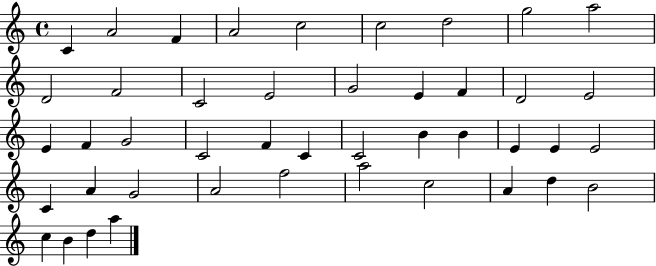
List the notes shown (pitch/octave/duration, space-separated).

C4/q A4/h F4/q A4/h C5/h C5/h D5/h G5/h A5/h D4/h F4/h C4/h E4/h G4/h E4/q F4/q D4/h E4/h E4/q F4/q G4/h C4/h F4/q C4/q C4/h B4/q B4/q E4/q E4/q E4/h C4/q A4/q G4/h A4/h F5/h A5/h C5/h A4/q D5/q B4/h C5/q B4/q D5/q A5/q